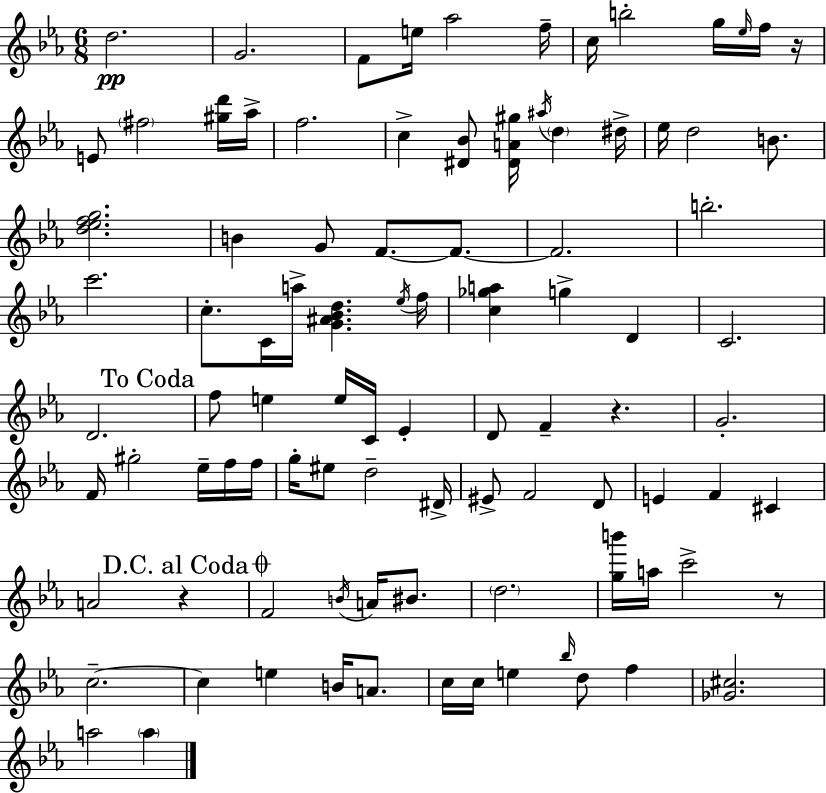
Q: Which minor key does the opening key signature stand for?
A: C minor